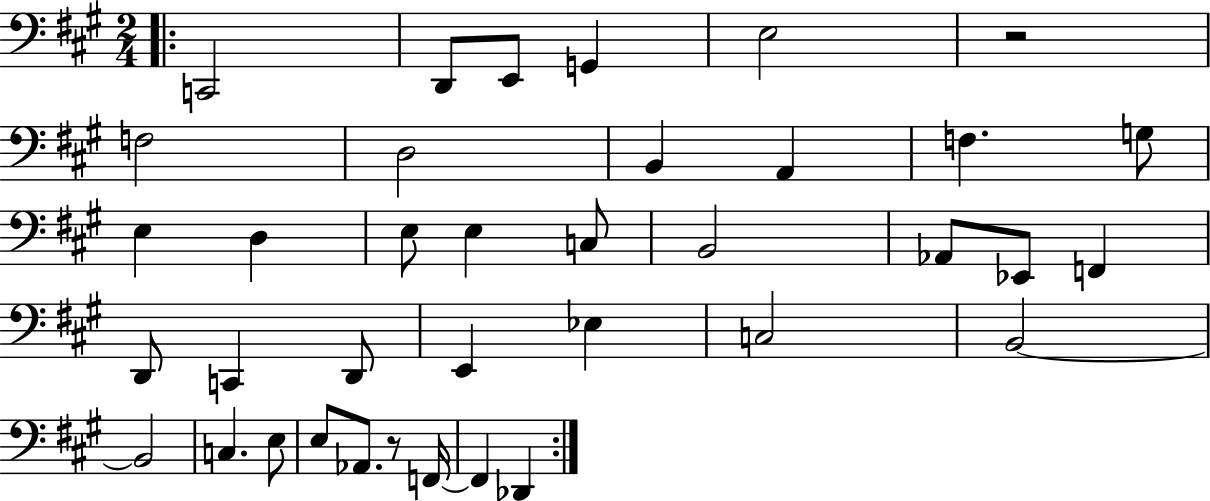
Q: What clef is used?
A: bass